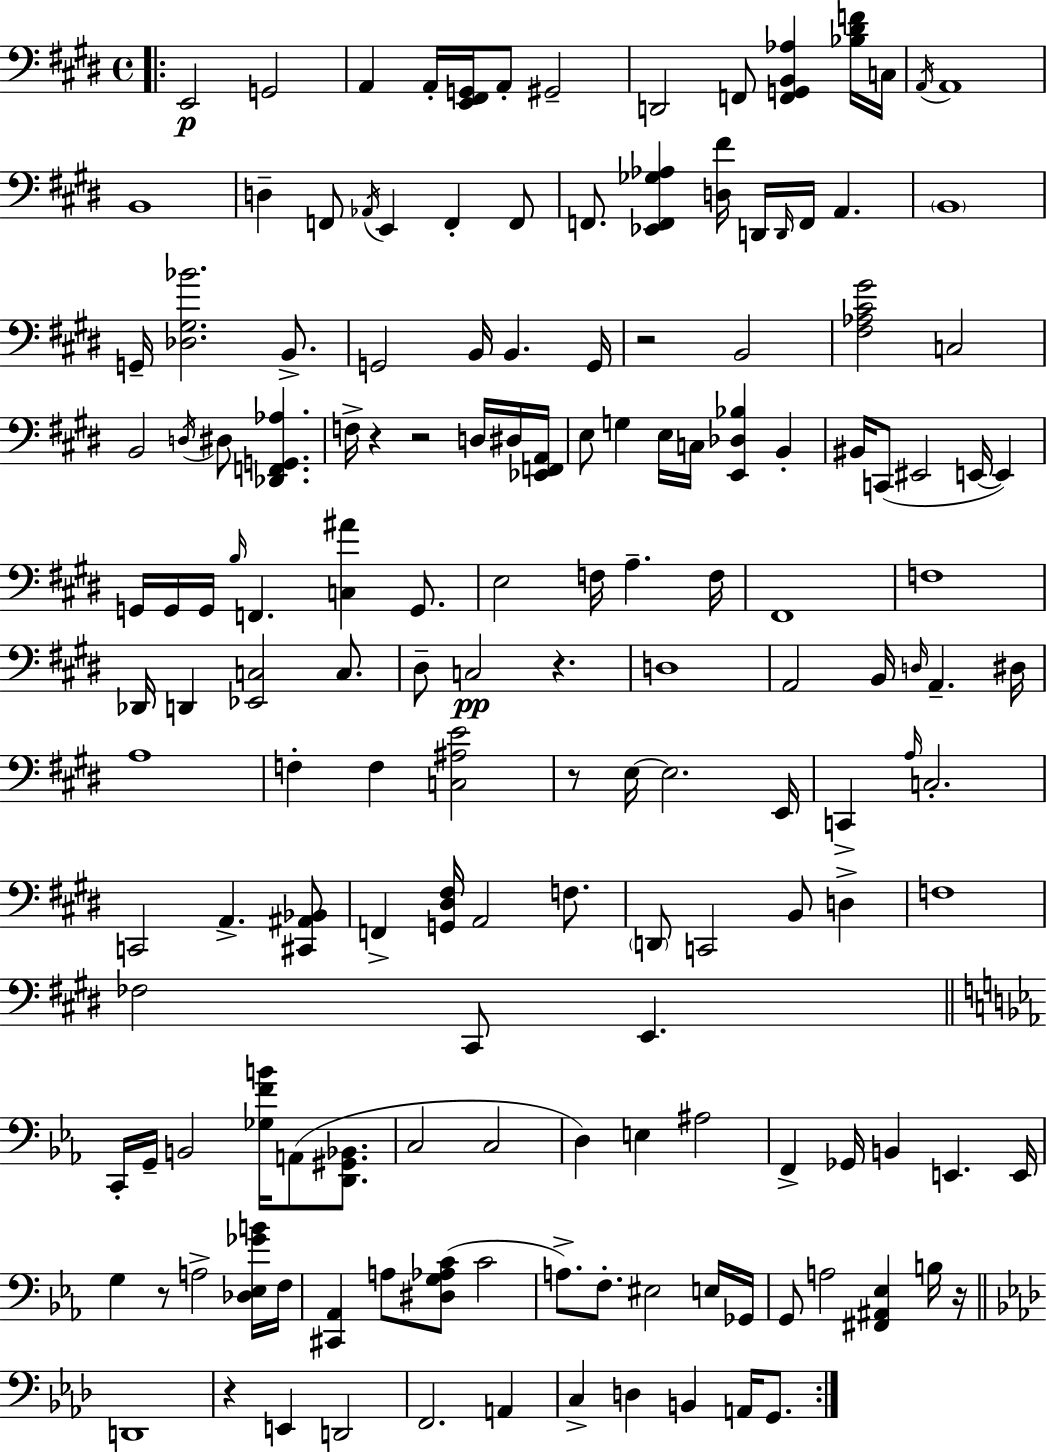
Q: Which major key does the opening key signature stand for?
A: E major